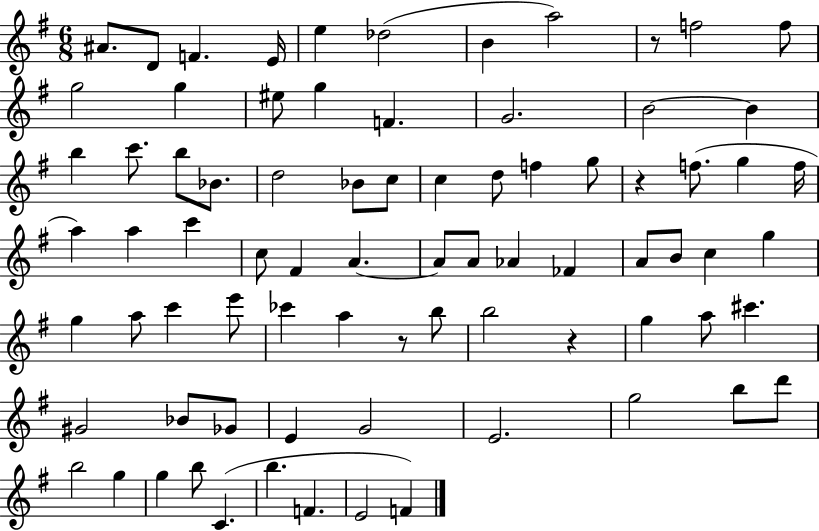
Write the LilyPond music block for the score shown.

{
  \clef treble
  \numericTimeSignature
  \time 6/8
  \key g \major
  ais'8. d'8 f'4. e'16 | e''4 des''2( | b'4 a''2) | r8 f''2 f''8 | \break g''2 g''4 | eis''8 g''4 f'4. | g'2. | b'2~ b'4 | \break b''4 c'''8. b''8 bes'8. | d''2 bes'8 c''8 | c''4 d''8 f''4 g''8 | r4 f''8.( g''4 f''16 | \break a''4) a''4 c'''4 | c''8 fis'4 a'4.~ | a'8 a'8 aes'4 fes'4 | a'8 b'8 c''4 g''4 | \break g''4 a''8 c'''4 e'''8 | ces'''4 a''4 r8 b''8 | b''2 r4 | g''4 a''8 cis'''4. | \break gis'2 bes'8 ges'8 | e'4 g'2 | e'2. | g''2 b''8 d'''8 | \break b''2 g''4 | g''4 b''8 c'4.( | b''4. f'4. | e'2 f'4) | \break \bar "|."
}